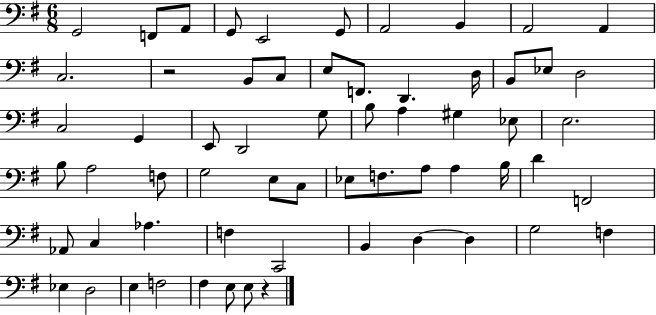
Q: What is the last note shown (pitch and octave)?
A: E3